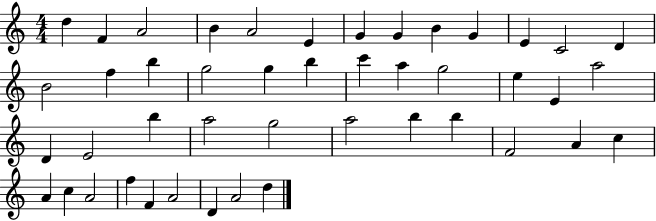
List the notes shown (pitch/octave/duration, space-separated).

D5/q F4/q A4/h B4/q A4/h E4/q G4/q G4/q B4/q G4/q E4/q C4/h D4/q B4/h F5/q B5/q G5/h G5/q B5/q C6/q A5/q G5/h E5/q E4/q A5/h D4/q E4/h B5/q A5/h G5/h A5/h B5/q B5/q F4/h A4/q C5/q A4/q C5/q A4/h F5/q F4/q A4/h D4/q A4/h D5/q